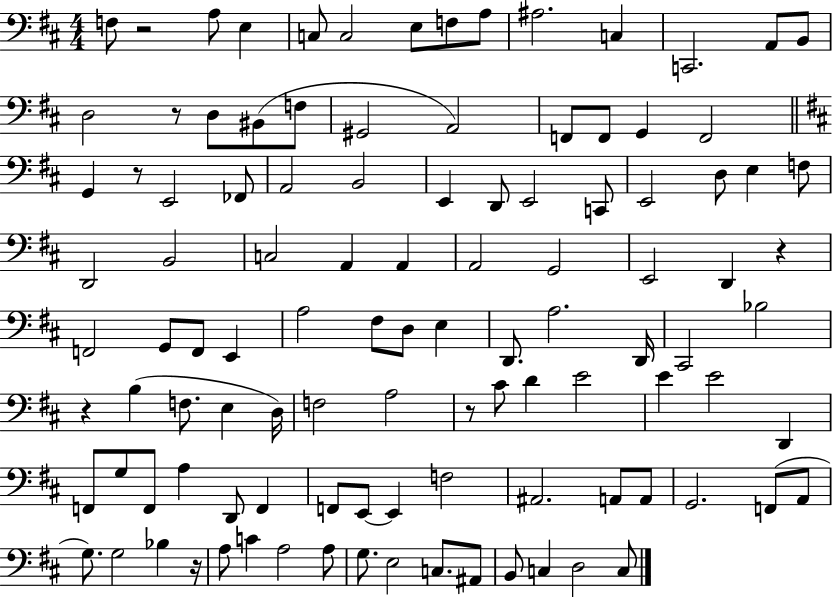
X:1
T:
M:4/4
L:1/8
K:D clef=bass
=F, z4 A, E,2 | =C, =C,4 E, =F, A, | ^A,6 =C,2 | =C,,6 A,, B,, |
D,4 z D, (^B,, =F, | ^G,,4 A,,4) | =F,, =F,, G,,2 =F,,4 ||
K:Bm clef=bass
G,,2 z E,,4 _F,, | A,,4 B,,4 | E,,2 D,, E,,4 =C,, | E,,4 D, E,2 =F, |
D,,4 B,,4 | =C,4 A,,2 A,,2 | A,,4 G,,4 | E,,4 D,,2 z2 |
=F,,4 G,, =F,, E,,2 | A,4 F, D, E,2 | D,,3/2 A,6 D,,/2 | C,,4 _B,4 |
z2 (B,2 =F,3/2 E,2 D,/2) | =F,4 A,4 | z C D2 E4 | E2 E4 D,,2 |
=F,, G, =F,, A,2 D,, =F,,2 | =F,, E,,- E,,2 =F,4 | ^A,,6 =A,, =A,, | G,,6 (=F,, A,, |
G,3/2) G,4 _B,2 z/2 | A, =C2 A,4 A, | G,3/2 E,4 =C,3/2 ^A,, | B,, =C,2 D,4 =C, |]